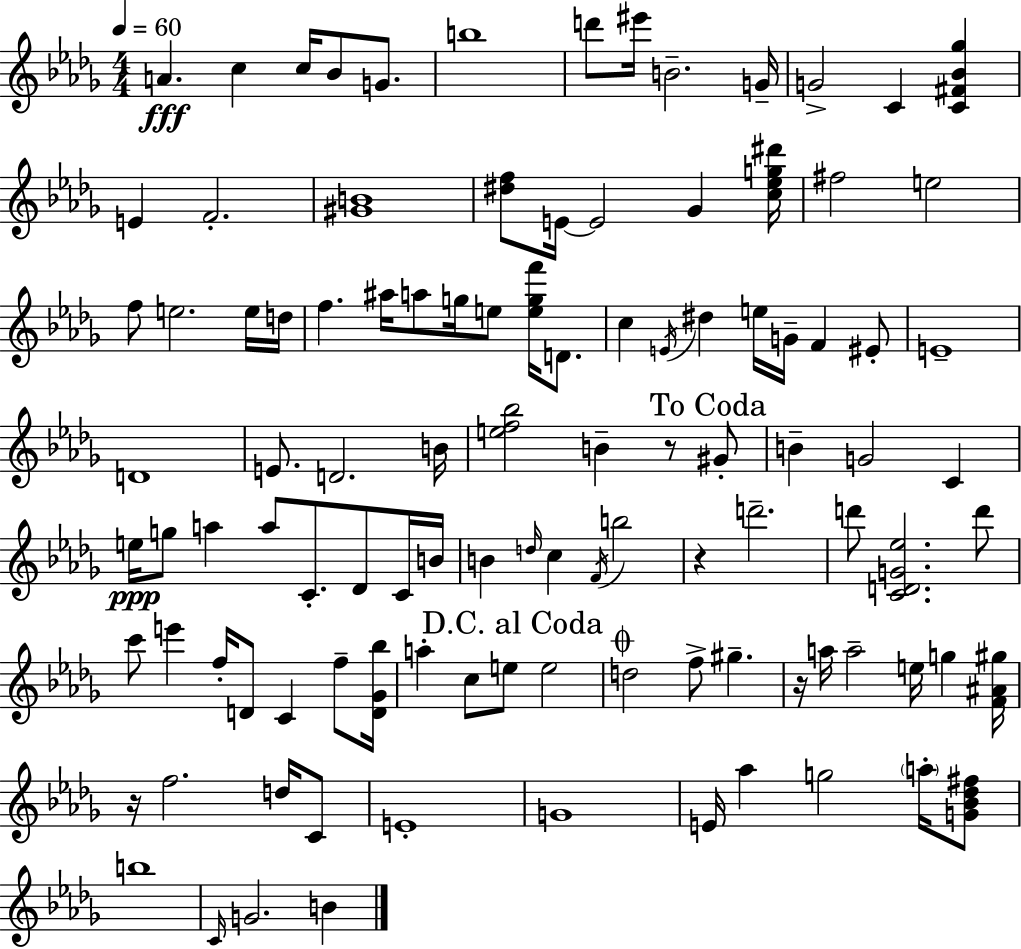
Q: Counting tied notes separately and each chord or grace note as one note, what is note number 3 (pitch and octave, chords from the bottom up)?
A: C5